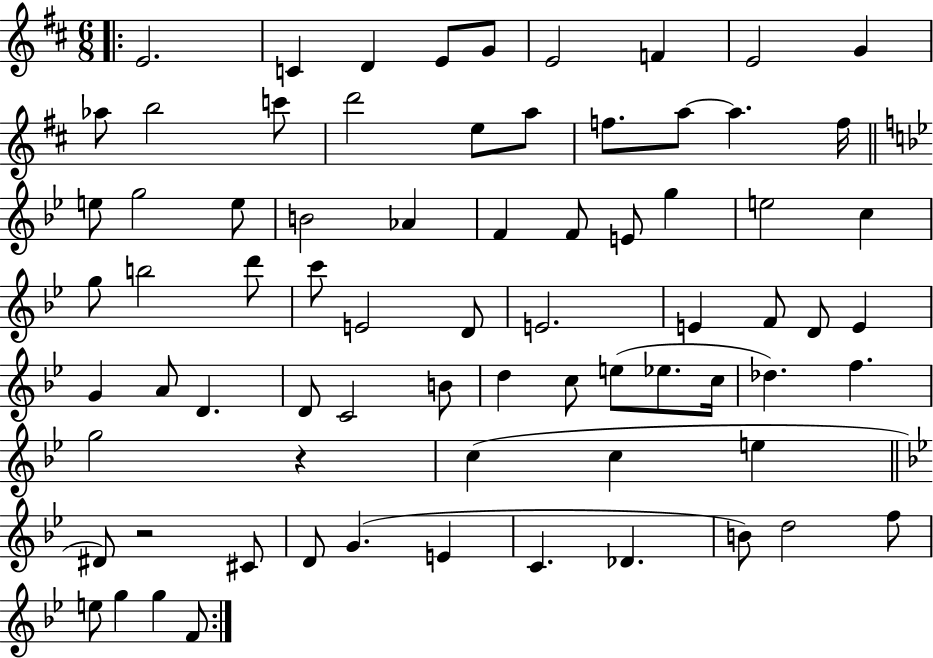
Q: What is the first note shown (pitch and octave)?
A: E4